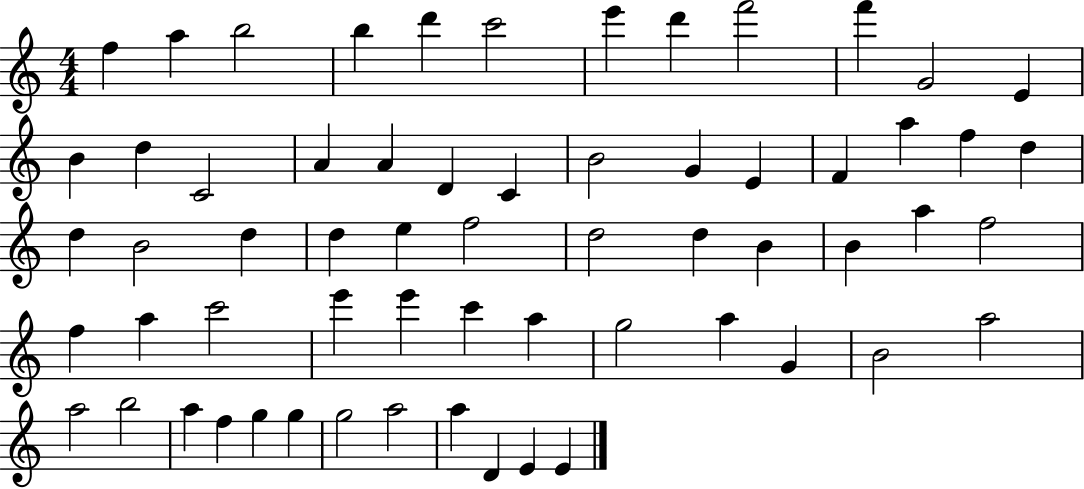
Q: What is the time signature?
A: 4/4